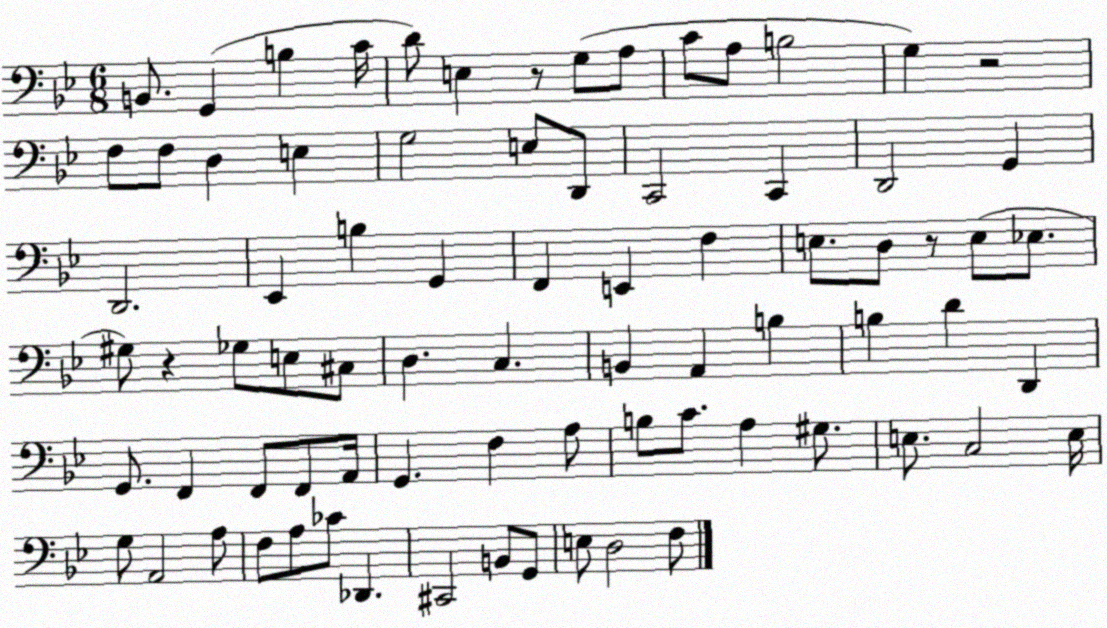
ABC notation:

X:1
T:
M:6/8
L:1/8
K:Bb clef=bass
=B,,3/2 (G,,2 =B,2 C/2 | D) =E,2 z (G, A, | C A, =B,4 | G,2) z4 |
F, F, D,2 =E,2 | G,4 =E, D,, | C,,4 C,,2 | D,,4 G,,2 |
D,,6 | E,,2 =B,2 G,,2 | F,,2 =E,,2 F,2 | =E,3/2 D, z (=E, _E,3/2 |
^G,) z2 _G, =E, ^C, | D,3 C,3 | =B,,2 A,,2 =B,2 | =B,2 D2 D,,2 |
G,,3/2 F,,2 F,, F,, A,,/2 | G,,3 F,2 A, | =B, C3/2 A,2 ^G,3/2 | =E,3/2 C,4 =E,/2 |
G, A,,4 A, | F, A, _C _D,,3 | ^C,,4 =B,, G,, | =E, D,4 F, |]